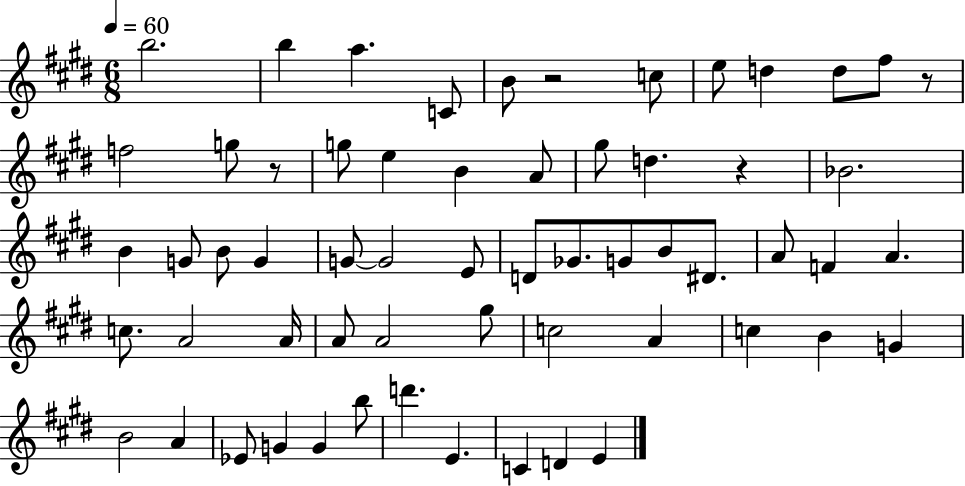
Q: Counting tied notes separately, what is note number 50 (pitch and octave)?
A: G4